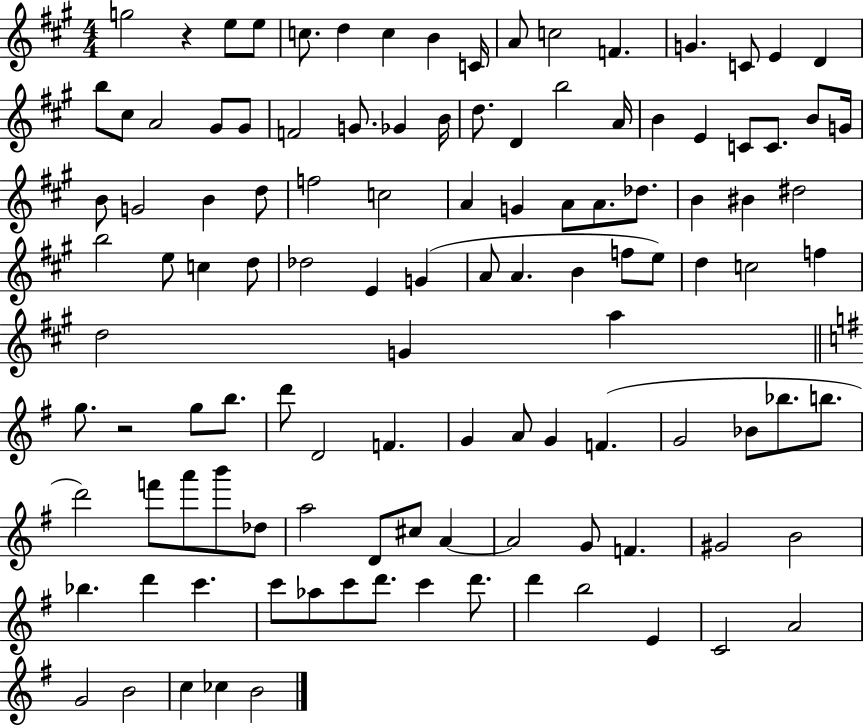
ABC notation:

X:1
T:
M:4/4
L:1/8
K:A
=g4 z2 e e | =c3/2 d2 =c2 B2 =C/2 | A =c4 =F3 | =G3 =C E2 D2 |
b c A4 G G | =F4 =G3/2 _G2 B/2 | d3/2 D2 b4 A/2 | B2 E2 =C =C3/2 B =G/2 |
B =G4 B2 d | =f4 =c4 | A2 =G2 A A3/2 _d3/2 | B2 ^B2 ^d4 |
b4 e =c2 d | _d4 E2 (=G2 | A A3 B2 =f e) | d2 =c4 =f2 |
d4 =G2 a2 ||
K:G
g3/2 z4 g b3/2 | d' D4 =F3 | G2 A G2 (=F3 | G4 _B _b3/2 =b3/2 |
d'4) =f' a' b' _d | a4 D ^c A2- | A4 G =F3 | ^G4 B4 |
_b3 d'2 c'3 | c' _a c' d'3/2 c'2 d'3/2 | d'2 b4 E2 | C4 A4 |
G4 B4 | c2 _c2 B4 |]